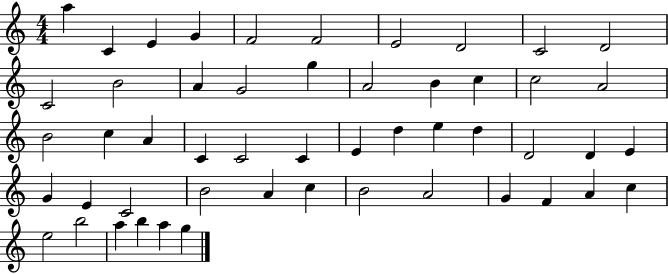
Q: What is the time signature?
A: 4/4